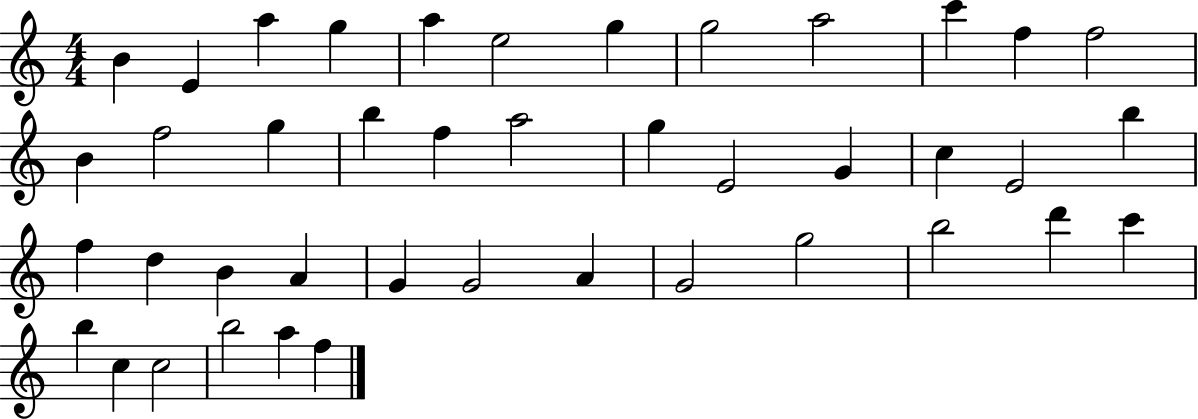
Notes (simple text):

B4/q E4/q A5/q G5/q A5/q E5/h G5/q G5/h A5/h C6/q F5/q F5/h B4/q F5/h G5/q B5/q F5/q A5/h G5/q E4/h G4/q C5/q E4/h B5/q F5/q D5/q B4/q A4/q G4/q G4/h A4/q G4/h G5/h B5/h D6/q C6/q B5/q C5/q C5/h B5/h A5/q F5/q